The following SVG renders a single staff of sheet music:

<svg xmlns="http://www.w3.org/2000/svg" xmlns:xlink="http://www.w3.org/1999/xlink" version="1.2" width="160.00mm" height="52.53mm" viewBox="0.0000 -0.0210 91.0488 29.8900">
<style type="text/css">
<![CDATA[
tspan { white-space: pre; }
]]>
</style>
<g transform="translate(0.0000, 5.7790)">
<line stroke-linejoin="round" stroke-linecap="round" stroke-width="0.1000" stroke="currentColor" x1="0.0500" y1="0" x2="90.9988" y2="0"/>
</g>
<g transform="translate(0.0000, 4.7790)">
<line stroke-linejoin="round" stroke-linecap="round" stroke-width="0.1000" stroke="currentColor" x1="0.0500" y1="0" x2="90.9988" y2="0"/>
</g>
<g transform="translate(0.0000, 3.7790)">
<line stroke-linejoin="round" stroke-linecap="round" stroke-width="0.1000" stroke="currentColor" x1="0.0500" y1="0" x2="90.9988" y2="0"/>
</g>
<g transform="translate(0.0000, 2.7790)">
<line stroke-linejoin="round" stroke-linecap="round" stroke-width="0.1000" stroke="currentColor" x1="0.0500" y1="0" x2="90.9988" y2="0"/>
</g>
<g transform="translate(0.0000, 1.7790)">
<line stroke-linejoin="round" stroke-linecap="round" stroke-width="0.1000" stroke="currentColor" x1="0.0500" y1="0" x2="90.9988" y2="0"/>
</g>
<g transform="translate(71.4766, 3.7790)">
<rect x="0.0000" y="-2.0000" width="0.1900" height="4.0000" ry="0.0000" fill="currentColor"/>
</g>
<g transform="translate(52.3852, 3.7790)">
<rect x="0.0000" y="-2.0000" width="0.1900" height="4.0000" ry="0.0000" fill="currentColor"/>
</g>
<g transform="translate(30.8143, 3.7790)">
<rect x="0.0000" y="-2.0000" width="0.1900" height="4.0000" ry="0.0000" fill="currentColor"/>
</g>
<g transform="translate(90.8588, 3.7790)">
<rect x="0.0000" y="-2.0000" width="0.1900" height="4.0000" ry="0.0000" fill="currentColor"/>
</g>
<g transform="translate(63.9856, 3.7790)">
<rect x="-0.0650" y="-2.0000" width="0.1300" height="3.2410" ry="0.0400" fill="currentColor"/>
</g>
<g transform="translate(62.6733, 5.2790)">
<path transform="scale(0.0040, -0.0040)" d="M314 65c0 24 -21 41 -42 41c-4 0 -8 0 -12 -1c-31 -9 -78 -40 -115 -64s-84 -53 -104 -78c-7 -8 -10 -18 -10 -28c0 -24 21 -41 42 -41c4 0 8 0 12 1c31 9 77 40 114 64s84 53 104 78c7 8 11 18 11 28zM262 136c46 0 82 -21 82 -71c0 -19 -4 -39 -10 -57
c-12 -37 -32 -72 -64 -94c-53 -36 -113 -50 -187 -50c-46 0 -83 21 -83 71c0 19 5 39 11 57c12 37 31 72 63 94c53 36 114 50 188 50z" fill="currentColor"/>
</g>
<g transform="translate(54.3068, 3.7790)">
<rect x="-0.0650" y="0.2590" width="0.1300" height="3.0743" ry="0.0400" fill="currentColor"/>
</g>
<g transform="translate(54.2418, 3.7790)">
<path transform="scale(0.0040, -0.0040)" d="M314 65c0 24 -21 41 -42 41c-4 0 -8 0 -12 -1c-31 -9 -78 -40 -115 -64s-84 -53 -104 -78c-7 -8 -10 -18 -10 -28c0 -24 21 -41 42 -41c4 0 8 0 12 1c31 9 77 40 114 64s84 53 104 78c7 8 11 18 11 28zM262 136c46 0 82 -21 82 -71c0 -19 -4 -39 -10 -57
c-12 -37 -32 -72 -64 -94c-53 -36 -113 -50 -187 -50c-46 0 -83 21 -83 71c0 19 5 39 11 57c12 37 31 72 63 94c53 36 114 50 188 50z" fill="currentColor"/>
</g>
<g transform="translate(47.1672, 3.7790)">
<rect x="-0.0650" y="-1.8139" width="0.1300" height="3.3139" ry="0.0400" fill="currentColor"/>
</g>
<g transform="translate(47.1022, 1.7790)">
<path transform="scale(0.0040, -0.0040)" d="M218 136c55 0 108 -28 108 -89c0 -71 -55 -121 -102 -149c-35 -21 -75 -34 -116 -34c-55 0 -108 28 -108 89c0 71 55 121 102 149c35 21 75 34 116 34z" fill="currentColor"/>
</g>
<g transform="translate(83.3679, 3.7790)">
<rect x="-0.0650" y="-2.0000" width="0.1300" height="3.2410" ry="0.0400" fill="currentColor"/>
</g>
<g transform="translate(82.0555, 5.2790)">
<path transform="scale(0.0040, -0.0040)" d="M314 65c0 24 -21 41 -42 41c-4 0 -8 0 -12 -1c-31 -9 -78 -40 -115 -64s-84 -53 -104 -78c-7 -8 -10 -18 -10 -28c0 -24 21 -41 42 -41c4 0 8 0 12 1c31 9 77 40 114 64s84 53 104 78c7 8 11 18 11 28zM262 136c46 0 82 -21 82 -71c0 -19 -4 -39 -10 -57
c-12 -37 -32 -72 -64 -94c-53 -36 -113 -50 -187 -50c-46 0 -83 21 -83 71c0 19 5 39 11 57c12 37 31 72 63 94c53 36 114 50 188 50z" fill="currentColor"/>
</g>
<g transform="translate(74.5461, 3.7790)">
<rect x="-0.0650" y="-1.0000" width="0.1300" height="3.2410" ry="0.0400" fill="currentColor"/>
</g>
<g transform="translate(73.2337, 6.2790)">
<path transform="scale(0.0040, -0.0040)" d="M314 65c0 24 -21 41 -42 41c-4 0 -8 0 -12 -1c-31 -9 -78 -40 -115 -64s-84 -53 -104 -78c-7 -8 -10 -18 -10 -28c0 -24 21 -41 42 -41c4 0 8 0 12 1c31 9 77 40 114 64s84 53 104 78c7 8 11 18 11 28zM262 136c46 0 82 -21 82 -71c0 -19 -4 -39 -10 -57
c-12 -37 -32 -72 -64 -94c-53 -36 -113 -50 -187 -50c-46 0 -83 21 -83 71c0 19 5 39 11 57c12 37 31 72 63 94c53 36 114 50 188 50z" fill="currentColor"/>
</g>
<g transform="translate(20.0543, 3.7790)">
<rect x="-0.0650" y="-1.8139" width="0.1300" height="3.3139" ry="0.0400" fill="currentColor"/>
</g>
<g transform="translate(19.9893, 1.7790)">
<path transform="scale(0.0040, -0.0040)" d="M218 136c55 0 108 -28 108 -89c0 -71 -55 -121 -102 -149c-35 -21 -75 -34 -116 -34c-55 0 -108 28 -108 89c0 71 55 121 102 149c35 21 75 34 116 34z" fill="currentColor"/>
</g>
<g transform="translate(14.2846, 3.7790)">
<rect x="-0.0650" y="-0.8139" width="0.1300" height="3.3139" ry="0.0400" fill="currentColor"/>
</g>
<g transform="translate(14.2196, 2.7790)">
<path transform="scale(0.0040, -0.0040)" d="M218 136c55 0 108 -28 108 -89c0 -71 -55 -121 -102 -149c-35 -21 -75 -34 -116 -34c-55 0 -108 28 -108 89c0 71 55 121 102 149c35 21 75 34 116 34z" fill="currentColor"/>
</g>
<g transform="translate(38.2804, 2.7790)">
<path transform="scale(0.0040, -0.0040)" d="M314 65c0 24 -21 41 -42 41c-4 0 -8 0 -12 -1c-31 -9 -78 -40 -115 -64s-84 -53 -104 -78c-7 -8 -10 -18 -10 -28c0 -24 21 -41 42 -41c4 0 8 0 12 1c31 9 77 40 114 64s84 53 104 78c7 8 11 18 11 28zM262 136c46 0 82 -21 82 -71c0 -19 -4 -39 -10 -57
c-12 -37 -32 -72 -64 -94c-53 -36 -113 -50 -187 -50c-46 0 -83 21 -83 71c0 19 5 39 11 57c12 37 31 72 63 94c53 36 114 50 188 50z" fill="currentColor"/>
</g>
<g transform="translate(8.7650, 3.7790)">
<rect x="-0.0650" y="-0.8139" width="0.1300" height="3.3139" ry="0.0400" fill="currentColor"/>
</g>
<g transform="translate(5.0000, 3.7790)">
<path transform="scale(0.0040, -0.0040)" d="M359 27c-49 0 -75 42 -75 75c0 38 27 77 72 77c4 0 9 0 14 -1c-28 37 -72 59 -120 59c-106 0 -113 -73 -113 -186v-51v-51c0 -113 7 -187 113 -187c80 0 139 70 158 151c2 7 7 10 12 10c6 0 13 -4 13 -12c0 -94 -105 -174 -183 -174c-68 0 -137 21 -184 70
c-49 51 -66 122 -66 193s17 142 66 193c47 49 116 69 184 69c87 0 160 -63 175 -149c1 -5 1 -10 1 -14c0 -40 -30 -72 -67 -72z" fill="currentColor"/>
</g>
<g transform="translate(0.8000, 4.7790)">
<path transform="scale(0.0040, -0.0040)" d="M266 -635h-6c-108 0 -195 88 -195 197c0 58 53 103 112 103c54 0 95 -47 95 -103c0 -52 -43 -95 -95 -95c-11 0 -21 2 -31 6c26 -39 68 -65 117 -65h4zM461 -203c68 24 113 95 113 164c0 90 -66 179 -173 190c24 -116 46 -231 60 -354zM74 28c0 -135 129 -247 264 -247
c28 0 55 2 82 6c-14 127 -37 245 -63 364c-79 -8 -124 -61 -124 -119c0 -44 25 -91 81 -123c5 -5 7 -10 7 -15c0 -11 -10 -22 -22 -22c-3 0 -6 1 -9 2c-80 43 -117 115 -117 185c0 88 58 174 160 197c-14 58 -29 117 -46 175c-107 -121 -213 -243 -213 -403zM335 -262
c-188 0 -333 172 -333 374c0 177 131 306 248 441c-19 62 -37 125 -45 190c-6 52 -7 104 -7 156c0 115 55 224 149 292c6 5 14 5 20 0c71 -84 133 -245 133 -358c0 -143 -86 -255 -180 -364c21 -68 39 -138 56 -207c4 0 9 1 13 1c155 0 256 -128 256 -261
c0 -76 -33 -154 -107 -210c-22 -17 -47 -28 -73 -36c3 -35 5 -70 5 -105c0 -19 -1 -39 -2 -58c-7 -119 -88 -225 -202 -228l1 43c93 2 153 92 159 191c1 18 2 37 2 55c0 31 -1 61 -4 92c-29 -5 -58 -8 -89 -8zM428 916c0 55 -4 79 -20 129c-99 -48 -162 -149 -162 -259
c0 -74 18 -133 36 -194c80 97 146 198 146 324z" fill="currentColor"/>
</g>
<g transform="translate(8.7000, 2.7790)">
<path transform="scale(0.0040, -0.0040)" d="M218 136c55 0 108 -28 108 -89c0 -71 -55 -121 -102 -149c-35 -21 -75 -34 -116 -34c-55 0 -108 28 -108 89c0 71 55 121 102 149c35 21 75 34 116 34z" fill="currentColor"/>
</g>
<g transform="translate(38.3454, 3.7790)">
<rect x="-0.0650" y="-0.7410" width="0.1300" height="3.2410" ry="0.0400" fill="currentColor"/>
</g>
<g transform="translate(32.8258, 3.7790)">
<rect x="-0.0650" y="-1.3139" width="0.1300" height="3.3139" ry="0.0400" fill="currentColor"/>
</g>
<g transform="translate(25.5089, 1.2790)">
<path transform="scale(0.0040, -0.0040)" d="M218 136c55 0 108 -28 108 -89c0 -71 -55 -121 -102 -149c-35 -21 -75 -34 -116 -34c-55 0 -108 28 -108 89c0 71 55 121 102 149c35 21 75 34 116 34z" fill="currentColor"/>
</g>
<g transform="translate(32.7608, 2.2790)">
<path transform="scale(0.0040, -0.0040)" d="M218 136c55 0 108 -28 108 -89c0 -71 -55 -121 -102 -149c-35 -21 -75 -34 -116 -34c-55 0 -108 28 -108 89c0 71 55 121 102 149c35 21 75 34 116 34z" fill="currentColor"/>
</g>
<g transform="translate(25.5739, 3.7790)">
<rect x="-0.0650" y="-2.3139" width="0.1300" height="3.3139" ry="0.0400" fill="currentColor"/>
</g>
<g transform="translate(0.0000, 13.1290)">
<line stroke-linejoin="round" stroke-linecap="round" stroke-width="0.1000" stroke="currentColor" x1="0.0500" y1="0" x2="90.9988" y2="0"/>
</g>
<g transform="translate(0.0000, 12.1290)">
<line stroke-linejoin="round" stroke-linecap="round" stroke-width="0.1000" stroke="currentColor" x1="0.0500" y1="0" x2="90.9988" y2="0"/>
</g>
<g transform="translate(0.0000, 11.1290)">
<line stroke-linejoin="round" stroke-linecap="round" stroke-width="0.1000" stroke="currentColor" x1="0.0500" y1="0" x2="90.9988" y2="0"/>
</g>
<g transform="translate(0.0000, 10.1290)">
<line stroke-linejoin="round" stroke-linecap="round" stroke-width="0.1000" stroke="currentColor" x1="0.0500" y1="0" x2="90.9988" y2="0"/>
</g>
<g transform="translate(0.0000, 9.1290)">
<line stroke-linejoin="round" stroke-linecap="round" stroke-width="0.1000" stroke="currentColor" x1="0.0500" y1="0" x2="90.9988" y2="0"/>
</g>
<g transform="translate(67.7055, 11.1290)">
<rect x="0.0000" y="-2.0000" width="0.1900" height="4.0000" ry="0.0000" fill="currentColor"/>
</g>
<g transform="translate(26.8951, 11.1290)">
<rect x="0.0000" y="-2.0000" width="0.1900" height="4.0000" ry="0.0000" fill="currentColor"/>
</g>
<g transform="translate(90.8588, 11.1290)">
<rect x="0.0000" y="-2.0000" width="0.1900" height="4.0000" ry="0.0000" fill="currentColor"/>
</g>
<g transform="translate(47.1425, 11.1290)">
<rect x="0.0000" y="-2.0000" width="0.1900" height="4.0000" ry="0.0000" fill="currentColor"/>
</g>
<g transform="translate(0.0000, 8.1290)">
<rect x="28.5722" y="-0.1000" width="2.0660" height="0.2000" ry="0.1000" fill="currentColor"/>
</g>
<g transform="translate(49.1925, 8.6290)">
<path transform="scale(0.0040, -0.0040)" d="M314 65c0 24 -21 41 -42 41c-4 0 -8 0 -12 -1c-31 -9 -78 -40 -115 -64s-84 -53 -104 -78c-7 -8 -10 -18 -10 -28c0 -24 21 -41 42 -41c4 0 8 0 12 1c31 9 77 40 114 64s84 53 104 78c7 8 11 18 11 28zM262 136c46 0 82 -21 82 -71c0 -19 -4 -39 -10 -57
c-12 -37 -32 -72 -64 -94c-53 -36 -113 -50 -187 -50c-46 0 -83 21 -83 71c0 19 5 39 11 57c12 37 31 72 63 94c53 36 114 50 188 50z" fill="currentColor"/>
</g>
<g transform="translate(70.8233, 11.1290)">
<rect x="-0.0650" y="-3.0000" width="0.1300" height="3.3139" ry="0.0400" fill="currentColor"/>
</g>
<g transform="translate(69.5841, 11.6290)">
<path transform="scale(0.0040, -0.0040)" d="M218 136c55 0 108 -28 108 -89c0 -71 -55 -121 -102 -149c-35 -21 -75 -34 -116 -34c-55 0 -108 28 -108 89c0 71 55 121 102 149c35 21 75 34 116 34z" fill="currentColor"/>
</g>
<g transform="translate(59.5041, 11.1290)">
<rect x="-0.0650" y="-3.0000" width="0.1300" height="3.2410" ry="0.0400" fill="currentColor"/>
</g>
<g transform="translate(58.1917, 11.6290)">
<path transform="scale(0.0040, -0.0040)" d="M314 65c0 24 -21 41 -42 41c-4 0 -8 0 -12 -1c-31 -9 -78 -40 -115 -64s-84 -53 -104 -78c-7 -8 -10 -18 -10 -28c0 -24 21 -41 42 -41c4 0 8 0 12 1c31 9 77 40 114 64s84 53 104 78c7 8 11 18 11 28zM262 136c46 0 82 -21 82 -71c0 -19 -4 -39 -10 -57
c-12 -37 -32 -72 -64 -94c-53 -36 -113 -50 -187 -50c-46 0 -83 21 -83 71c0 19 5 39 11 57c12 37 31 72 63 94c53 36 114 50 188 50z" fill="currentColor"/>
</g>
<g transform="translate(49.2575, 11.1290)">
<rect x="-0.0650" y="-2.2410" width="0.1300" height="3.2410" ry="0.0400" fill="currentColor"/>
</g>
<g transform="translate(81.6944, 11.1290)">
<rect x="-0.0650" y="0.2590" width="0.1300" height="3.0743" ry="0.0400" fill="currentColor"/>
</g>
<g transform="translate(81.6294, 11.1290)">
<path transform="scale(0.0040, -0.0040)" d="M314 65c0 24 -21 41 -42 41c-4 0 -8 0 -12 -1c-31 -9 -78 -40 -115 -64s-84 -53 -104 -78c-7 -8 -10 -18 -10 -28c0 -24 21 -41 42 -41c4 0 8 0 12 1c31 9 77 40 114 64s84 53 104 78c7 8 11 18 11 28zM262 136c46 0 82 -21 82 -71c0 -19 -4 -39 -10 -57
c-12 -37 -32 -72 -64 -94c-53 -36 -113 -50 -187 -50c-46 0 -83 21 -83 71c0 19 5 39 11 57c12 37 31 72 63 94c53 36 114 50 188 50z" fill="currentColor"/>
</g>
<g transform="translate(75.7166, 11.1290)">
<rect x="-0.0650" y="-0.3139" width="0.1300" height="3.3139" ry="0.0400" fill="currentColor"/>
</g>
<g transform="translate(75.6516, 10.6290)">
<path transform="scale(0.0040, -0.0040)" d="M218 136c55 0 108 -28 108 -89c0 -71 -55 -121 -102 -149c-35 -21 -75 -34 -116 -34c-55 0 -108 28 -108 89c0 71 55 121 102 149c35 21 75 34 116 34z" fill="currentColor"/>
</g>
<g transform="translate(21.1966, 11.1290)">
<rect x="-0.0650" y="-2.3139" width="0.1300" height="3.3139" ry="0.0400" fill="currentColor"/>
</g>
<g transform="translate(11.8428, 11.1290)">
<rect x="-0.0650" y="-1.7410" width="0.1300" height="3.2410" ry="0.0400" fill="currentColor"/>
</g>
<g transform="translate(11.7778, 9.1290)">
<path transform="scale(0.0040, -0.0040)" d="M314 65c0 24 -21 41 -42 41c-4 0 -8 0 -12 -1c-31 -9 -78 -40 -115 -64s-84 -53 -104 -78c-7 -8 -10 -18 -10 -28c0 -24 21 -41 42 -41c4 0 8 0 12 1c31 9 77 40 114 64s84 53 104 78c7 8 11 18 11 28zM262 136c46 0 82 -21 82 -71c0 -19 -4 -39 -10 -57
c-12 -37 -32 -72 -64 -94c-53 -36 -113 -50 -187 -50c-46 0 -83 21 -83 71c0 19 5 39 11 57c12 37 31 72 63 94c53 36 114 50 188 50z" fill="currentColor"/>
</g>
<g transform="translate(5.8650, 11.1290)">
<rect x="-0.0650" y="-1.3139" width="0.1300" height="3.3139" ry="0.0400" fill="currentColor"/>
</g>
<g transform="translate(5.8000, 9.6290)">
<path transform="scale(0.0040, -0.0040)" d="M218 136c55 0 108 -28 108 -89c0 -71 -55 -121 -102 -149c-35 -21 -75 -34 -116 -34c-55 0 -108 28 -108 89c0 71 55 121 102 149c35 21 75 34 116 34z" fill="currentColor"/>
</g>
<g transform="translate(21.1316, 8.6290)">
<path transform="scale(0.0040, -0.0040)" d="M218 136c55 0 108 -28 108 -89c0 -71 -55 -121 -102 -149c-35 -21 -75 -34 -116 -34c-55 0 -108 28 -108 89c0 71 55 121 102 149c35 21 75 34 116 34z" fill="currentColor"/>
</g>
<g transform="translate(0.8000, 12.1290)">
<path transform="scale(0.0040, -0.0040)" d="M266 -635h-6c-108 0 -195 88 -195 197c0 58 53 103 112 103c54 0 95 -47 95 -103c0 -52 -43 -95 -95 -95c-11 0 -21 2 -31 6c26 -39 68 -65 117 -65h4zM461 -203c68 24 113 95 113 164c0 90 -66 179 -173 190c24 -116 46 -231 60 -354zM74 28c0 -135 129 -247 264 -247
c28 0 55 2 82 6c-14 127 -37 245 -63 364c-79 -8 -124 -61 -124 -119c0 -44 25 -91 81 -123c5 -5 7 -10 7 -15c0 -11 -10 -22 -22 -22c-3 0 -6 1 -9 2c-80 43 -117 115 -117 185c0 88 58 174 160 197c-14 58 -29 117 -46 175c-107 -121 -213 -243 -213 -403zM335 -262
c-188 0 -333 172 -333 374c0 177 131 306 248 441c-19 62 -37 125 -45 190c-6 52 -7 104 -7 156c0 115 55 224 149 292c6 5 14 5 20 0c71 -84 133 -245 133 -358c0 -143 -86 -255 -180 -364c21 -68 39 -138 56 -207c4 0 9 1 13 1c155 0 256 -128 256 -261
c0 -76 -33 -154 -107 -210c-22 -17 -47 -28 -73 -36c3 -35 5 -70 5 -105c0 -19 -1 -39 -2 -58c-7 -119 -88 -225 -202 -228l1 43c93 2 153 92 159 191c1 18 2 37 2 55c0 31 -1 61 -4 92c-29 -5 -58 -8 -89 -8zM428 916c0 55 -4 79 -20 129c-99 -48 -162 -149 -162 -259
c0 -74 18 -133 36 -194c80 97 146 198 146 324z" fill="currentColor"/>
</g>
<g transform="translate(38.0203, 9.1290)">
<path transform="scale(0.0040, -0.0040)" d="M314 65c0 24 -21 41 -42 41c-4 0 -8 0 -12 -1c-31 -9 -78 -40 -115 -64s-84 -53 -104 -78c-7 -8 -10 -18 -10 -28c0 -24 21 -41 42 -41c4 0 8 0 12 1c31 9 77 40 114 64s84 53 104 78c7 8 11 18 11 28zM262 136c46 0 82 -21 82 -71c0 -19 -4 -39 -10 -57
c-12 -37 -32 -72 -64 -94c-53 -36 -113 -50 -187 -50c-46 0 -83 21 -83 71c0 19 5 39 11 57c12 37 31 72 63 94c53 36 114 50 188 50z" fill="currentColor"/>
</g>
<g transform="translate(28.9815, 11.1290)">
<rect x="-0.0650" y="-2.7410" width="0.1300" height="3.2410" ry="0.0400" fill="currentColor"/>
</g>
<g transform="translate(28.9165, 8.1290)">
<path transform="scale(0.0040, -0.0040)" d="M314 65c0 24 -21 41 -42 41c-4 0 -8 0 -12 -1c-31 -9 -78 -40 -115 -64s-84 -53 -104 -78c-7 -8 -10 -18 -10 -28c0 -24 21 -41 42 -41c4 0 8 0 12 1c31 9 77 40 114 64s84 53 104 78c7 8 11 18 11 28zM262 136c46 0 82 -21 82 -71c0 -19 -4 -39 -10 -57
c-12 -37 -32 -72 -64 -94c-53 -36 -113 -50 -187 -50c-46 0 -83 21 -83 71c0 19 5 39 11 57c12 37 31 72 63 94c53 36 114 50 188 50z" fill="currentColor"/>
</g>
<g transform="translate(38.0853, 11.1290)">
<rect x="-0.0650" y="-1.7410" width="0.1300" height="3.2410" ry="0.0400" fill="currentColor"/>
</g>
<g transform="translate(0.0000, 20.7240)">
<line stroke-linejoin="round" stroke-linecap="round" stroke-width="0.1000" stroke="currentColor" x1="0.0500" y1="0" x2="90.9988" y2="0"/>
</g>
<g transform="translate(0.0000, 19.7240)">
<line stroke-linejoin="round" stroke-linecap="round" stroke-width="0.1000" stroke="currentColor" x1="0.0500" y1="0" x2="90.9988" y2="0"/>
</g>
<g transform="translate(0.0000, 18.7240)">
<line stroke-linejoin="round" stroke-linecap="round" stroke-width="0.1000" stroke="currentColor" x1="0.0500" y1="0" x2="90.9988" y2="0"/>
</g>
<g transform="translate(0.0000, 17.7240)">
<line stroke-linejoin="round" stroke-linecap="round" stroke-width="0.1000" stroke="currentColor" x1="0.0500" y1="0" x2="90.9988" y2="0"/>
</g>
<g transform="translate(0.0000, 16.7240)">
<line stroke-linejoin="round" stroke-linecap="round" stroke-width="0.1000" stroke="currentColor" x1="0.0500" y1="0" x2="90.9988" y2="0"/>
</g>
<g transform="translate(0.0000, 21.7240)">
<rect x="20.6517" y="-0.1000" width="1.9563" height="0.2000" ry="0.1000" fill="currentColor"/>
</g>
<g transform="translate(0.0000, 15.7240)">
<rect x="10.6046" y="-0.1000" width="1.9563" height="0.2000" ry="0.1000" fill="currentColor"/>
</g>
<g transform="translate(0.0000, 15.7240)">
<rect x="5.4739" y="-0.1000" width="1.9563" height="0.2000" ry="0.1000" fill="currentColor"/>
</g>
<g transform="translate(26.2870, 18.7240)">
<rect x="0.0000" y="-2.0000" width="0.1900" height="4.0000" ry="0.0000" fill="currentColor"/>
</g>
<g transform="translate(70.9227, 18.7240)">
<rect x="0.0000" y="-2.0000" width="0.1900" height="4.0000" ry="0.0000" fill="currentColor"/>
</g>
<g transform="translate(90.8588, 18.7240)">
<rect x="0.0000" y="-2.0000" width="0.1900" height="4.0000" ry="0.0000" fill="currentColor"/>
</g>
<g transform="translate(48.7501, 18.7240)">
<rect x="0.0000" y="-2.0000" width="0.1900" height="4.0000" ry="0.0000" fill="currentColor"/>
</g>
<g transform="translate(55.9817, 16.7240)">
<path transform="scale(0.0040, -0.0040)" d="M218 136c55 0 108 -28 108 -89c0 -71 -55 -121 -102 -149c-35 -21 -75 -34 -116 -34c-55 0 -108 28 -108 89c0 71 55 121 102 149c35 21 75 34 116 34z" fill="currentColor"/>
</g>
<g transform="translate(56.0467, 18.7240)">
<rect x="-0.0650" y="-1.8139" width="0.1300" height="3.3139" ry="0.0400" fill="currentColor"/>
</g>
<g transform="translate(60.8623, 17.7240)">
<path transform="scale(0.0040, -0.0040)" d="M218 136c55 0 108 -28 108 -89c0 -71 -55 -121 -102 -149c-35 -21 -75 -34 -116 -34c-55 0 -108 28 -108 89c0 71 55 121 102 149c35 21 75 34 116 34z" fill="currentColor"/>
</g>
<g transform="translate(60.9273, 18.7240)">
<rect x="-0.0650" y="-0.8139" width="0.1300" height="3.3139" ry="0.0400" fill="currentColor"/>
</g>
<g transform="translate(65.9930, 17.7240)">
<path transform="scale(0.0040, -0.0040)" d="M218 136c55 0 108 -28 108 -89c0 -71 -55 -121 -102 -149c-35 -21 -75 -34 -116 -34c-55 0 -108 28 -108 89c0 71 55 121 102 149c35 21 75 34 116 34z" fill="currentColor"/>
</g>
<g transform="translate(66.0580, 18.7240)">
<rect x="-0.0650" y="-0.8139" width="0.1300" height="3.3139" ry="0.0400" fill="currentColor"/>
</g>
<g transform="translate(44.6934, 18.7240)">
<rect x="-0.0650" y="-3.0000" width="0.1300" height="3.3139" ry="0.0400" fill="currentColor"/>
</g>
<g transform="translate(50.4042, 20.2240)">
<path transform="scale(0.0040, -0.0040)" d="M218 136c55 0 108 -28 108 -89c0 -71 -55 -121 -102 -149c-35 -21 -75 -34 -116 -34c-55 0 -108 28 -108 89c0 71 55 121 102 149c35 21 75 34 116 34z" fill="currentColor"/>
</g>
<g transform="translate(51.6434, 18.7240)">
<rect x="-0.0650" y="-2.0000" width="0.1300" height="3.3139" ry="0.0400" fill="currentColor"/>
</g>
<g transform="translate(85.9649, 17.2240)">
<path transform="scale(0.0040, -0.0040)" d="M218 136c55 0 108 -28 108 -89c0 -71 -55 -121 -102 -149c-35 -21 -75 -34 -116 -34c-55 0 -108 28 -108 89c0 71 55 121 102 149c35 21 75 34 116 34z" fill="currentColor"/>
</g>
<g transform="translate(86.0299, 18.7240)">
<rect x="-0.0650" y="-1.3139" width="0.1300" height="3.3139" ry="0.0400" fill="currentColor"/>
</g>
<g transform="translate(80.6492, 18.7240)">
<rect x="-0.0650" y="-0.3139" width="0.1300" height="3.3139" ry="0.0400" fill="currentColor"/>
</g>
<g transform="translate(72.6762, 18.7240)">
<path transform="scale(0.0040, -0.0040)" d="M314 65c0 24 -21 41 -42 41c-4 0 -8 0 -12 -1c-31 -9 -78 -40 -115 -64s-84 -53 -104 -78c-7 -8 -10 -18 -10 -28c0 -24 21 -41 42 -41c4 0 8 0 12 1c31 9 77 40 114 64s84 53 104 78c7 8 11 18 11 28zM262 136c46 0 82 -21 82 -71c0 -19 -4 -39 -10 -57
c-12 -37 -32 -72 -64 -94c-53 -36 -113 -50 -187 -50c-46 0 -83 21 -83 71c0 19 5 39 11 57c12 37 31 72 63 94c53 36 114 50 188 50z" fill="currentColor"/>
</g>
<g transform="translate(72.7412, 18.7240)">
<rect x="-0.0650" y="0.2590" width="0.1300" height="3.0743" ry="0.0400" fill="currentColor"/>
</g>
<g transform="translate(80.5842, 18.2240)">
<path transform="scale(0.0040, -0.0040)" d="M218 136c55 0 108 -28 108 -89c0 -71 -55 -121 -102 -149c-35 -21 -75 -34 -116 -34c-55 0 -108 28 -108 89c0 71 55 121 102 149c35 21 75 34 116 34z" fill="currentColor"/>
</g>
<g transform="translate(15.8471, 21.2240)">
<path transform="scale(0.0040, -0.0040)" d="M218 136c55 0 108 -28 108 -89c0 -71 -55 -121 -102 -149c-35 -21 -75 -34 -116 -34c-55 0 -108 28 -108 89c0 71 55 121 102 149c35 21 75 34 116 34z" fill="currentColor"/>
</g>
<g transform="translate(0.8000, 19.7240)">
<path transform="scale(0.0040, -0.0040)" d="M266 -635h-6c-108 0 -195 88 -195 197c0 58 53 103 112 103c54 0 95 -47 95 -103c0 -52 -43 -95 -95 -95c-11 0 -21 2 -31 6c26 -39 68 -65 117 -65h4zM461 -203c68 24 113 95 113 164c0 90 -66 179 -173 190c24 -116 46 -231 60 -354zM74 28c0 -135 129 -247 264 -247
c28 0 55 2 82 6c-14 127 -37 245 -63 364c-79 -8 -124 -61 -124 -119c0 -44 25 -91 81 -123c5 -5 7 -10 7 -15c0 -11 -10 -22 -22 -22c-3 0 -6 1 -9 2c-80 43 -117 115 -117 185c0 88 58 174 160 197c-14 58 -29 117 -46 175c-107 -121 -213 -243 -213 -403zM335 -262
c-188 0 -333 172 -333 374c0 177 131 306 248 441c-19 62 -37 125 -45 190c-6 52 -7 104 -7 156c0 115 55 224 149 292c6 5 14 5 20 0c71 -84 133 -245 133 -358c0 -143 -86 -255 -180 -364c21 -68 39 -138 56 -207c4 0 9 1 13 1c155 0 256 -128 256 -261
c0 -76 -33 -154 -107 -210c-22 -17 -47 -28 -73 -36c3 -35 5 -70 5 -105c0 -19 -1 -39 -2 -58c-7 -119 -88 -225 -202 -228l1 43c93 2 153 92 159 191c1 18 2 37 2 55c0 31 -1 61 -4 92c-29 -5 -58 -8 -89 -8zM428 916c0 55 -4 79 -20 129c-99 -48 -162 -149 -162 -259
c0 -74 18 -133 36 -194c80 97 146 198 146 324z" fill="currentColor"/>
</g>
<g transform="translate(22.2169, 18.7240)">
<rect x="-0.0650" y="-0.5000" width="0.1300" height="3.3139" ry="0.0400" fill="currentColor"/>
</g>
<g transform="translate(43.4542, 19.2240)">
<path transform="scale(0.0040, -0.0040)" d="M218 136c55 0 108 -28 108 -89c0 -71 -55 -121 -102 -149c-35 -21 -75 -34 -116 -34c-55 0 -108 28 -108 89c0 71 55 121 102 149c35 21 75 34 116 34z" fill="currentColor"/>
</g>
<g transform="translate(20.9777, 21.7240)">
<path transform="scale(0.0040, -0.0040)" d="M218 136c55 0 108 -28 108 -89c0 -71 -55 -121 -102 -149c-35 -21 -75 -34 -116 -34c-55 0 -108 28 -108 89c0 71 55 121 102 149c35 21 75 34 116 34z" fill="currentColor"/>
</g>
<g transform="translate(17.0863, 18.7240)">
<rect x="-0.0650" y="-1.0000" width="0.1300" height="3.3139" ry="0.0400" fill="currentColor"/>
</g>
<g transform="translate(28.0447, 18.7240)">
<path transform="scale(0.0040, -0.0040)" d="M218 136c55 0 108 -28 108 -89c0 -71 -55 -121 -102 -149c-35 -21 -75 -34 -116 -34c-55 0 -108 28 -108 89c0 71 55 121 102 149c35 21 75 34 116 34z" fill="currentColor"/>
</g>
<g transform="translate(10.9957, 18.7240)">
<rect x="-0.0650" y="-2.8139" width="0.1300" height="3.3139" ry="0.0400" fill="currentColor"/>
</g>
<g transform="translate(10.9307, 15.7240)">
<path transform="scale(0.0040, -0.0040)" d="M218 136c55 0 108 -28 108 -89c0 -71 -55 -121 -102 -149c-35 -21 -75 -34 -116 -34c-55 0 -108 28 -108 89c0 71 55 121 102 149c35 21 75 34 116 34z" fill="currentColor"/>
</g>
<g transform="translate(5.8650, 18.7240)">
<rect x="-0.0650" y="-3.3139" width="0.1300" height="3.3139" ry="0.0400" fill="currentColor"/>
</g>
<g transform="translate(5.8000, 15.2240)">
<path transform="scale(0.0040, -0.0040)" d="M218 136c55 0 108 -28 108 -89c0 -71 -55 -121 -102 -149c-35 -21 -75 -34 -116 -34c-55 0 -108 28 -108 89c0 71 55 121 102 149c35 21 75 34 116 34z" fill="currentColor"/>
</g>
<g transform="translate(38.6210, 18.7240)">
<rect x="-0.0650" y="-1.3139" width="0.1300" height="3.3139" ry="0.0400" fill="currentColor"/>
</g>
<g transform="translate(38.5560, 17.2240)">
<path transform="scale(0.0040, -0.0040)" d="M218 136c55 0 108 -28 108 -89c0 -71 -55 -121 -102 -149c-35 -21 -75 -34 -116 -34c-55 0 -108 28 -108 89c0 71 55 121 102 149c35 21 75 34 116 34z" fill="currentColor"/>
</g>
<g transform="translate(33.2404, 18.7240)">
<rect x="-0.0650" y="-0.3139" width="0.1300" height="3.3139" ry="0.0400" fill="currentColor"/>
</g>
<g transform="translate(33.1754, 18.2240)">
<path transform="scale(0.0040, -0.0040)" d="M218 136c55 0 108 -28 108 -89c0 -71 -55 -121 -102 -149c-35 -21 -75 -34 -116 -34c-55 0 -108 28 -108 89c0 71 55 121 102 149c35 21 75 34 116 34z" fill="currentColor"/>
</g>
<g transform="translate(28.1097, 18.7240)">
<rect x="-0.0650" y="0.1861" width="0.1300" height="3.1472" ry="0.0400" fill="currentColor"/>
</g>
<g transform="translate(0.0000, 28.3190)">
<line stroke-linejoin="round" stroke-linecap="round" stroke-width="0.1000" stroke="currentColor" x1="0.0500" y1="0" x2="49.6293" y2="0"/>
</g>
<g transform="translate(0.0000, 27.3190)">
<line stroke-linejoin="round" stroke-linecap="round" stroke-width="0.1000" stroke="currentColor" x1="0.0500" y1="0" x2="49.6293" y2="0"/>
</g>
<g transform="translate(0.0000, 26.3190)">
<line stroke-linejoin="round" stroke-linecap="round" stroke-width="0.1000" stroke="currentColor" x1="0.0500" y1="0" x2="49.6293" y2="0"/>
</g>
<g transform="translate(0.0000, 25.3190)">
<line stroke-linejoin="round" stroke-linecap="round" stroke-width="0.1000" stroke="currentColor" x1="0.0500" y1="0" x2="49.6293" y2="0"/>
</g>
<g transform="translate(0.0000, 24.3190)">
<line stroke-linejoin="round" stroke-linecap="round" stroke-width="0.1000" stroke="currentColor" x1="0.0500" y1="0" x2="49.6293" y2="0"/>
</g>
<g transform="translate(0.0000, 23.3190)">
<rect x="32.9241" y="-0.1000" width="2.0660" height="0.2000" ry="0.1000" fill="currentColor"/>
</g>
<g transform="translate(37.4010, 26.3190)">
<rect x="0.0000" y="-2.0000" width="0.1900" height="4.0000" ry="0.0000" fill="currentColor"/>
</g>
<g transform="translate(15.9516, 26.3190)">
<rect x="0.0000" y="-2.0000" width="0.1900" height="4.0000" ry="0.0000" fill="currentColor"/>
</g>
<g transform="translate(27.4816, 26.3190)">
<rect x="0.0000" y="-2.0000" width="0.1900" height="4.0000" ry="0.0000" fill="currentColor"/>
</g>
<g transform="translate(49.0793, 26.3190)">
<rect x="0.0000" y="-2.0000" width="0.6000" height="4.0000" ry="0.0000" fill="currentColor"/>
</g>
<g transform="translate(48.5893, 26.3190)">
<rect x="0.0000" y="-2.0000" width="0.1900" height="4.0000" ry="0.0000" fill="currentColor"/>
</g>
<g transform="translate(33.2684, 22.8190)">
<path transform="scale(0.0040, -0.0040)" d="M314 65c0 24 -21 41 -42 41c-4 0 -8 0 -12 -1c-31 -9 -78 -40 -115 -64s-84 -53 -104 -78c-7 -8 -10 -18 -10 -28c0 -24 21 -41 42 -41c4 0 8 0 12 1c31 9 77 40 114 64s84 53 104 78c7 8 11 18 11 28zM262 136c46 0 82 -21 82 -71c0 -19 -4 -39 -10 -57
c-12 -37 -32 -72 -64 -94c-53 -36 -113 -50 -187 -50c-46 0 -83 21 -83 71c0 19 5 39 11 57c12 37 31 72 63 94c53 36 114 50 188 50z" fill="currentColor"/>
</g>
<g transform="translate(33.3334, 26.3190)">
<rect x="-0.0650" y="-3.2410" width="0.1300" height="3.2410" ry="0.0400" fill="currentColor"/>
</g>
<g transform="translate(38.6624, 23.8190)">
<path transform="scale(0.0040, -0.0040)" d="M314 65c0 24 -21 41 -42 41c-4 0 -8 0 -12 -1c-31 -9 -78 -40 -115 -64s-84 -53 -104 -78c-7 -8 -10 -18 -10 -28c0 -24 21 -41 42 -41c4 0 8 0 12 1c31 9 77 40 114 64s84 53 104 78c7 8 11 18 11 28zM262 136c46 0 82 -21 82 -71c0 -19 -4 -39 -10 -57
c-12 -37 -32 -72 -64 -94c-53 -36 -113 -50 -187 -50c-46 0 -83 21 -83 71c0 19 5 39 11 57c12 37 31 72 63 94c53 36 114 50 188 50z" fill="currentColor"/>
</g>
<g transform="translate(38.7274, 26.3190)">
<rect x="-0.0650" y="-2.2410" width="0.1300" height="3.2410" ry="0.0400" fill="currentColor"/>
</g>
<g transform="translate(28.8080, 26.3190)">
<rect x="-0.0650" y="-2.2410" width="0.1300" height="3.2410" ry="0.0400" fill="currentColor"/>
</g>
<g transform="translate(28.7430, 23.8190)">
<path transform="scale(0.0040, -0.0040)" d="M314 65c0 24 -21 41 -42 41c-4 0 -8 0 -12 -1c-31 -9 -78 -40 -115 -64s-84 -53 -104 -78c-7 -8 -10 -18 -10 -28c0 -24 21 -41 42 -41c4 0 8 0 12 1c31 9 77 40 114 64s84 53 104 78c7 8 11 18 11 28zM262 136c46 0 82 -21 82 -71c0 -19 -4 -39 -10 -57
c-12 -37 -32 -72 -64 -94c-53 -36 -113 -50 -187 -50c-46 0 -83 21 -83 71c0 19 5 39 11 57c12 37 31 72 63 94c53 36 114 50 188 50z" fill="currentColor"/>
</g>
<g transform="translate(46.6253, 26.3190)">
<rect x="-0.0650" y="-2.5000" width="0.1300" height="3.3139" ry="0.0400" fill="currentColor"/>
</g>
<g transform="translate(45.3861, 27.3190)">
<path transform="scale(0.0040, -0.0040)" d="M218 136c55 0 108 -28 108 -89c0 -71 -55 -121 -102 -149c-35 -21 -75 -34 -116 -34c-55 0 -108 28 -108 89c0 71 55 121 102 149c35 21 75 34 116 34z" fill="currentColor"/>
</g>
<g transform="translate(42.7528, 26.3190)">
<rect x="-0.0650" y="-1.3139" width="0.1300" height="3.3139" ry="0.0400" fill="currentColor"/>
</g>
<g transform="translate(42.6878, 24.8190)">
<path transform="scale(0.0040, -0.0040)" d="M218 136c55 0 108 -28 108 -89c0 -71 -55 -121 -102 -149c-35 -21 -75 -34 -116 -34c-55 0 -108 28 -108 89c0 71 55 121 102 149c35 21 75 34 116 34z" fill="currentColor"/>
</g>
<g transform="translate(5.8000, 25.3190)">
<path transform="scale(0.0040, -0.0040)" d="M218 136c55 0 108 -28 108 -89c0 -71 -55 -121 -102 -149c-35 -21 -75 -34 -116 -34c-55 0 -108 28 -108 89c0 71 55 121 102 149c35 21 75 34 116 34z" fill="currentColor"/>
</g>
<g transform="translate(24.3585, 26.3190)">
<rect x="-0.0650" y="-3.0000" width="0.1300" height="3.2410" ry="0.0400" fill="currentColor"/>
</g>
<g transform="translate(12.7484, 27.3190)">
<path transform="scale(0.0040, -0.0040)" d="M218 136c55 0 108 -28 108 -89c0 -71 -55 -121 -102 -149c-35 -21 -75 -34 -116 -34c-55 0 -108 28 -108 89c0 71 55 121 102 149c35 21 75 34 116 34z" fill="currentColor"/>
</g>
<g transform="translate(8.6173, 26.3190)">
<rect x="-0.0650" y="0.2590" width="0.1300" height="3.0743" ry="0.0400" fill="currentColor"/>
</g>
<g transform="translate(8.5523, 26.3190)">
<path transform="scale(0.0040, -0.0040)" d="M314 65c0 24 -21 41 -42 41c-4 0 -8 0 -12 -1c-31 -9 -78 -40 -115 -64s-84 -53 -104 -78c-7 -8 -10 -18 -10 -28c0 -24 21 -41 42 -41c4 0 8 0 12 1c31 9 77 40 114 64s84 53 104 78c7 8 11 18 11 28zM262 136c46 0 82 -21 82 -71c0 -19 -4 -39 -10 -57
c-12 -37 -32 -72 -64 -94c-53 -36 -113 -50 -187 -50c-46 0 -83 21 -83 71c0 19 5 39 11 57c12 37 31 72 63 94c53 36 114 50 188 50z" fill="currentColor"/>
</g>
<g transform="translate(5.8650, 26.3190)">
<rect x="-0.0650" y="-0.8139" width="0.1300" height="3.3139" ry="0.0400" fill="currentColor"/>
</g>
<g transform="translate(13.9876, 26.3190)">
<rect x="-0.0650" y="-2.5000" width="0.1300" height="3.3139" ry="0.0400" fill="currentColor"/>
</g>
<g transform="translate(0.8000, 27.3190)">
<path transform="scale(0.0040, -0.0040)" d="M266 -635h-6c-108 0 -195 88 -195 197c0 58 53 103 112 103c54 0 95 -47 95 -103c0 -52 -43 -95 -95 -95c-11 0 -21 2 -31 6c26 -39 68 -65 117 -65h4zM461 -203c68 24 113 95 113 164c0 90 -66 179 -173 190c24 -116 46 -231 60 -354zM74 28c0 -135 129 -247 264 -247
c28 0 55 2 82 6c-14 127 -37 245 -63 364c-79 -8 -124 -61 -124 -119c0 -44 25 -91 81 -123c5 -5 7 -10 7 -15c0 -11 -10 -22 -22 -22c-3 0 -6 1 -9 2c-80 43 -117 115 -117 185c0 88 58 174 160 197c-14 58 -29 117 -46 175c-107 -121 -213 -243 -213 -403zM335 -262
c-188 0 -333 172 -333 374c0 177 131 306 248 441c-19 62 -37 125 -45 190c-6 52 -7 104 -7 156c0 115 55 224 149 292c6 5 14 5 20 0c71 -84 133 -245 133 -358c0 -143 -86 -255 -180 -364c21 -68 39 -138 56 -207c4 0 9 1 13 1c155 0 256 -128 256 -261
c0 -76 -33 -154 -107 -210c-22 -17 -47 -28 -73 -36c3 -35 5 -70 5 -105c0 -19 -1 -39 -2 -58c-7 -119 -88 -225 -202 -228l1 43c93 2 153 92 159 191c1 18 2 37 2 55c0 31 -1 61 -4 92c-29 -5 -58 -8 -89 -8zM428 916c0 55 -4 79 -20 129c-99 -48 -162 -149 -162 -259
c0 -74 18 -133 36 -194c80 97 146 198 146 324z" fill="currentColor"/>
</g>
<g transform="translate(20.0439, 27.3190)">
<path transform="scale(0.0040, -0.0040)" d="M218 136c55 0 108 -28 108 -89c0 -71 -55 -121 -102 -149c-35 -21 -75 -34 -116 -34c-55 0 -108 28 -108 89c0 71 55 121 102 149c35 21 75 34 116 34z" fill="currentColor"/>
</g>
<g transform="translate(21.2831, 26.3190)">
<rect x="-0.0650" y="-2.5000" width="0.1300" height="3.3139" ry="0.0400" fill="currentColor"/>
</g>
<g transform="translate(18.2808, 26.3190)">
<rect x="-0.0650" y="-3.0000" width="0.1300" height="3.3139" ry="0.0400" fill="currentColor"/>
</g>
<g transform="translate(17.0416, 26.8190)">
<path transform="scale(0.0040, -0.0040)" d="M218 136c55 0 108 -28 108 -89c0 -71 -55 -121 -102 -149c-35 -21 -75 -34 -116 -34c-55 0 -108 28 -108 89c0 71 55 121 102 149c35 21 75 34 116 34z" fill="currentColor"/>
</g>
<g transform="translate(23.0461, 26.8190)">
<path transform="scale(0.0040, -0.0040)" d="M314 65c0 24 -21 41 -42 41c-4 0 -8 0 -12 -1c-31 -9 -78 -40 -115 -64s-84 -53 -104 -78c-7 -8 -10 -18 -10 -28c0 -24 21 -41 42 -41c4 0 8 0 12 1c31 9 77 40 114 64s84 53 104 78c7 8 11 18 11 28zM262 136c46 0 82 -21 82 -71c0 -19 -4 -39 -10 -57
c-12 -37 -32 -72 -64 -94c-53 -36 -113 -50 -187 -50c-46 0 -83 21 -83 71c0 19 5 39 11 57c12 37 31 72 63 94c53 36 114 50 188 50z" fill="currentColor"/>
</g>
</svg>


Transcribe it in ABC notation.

X:1
T:
M:C
L:1/8
K:C
d2 d2 f2 g2 | e2 d4 f2 | B4 F4 | D4 F4 |
e2 f4 g2 | a4 f4 | g4 A4 | A2 c2 B4 |
b2 a2 D2 C2 | B2 c2 e2 A2 | F2 f2 d2 d2 | B4 c2 e2 |
d2 B4 G2 | A2 G2 A4 | g4 b4 | g4 e2 G2 |]